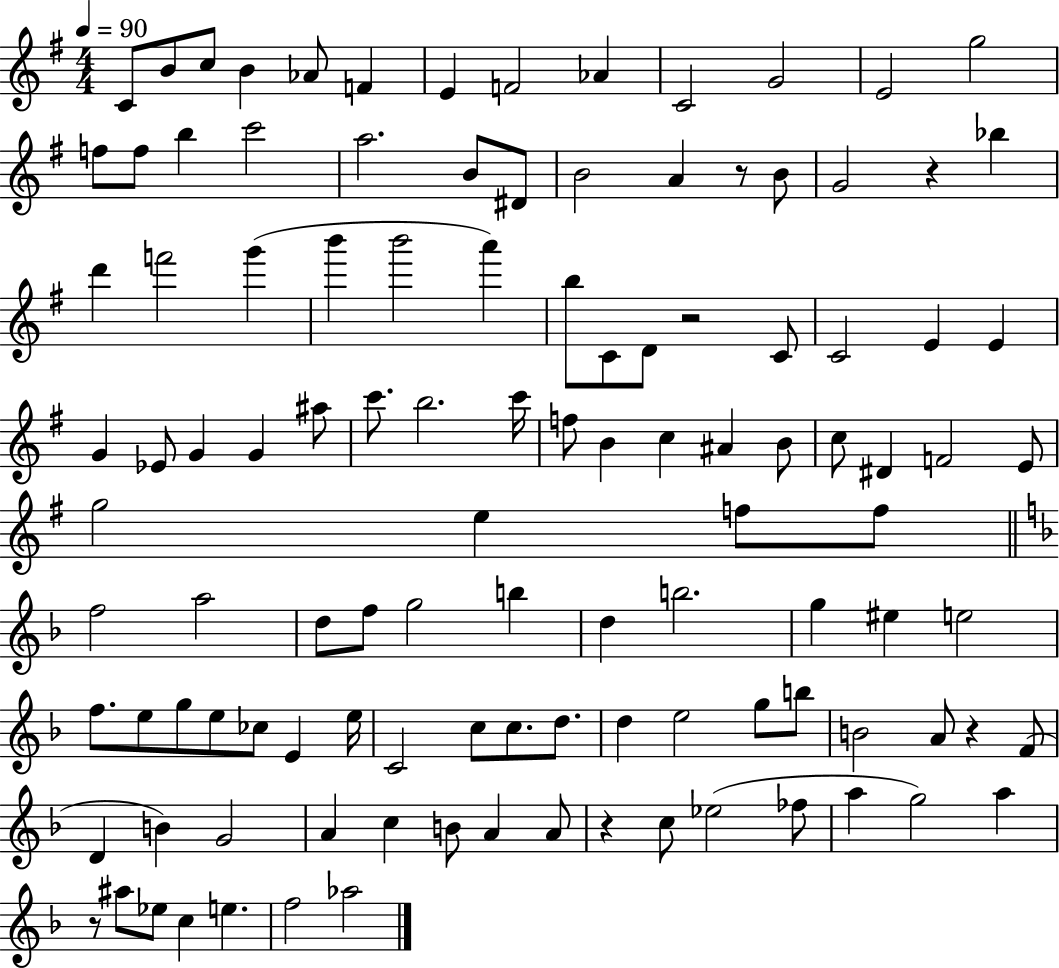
{
  \clef treble
  \numericTimeSignature
  \time 4/4
  \key g \major
  \tempo 4 = 90
  c'8 b'8 c''8 b'4 aes'8 f'4 | e'4 f'2 aes'4 | c'2 g'2 | e'2 g''2 | \break f''8 f''8 b''4 c'''2 | a''2. b'8 dis'8 | b'2 a'4 r8 b'8 | g'2 r4 bes''4 | \break d'''4 f'''2 g'''4( | b'''4 b'''2 a'''4) | b''8 c'8 d'8 r2 c'8 | c'2 e'4 e'4 | \break g'4 ees'8 g'4 g'4 ais''8 | c'''8. b''2. c'''16 | f''8 b'4 c''4 ais'4 b'8 | c''8 dis'4 f'2 e'8 | \break g''2 e''4 f''8 f''8 | \bar "||" \break \key f \major f''2 a''2 | d''8 f''8 g''2 b''4 | d''4 b''2. | g''4 eis''4 e''2 | \break f''8. e''8 g''8 e''8 ces''8 e'4 e''16 | c'2 c''8 c''8. d''8. | d''4 e''2 g''8 b''8 | b'2 a'8 r4 f'8( | \break d'4 b'4) g'2 | a'4 c''4 b'8 a'4 a'8 | r4 c''8 ees''2( fes''8 | a''4 g''2) a''4 | \break r8 ais''8 ees''8 c''4 e''4. | f''2 aes''2 | \bar "|."
}